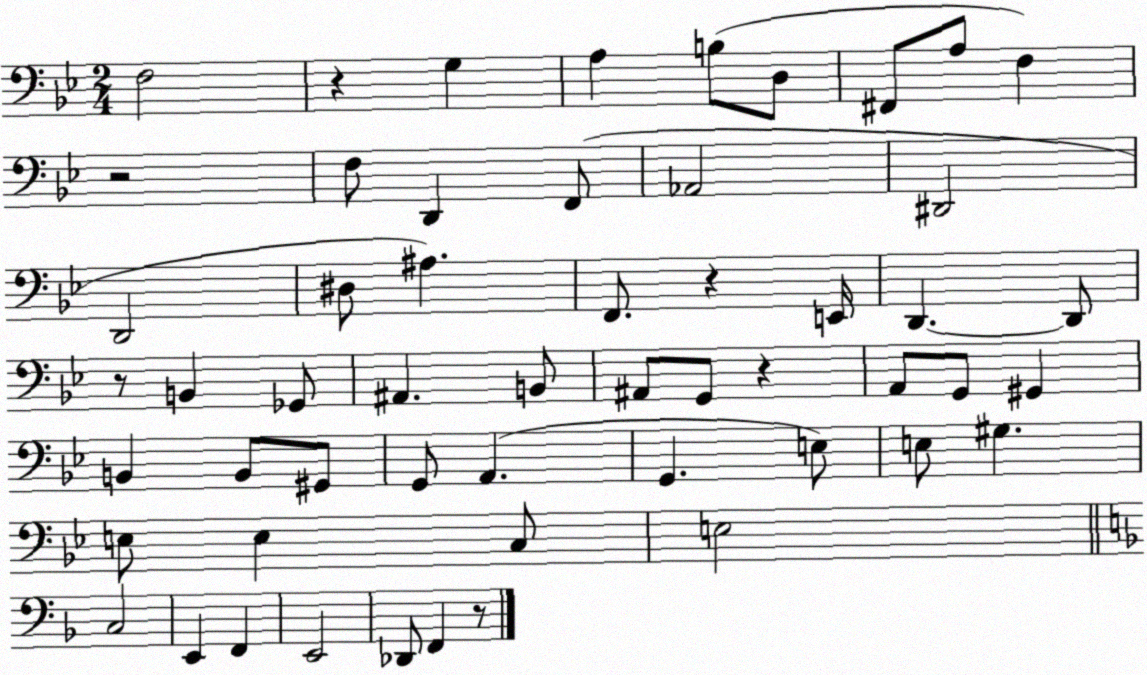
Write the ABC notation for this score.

X:1
T:
M:2/4
L:1/8
K:Bb clef=bass
F,4 | z2 G,2 | A,2 (=B, D, | ^F,, A, =F,2) |
z4 | F, D,,2 (F,, | _A,,4 | ^D,,4 |
D,,4 | ^D, ^A,3) | F,,3/2 z2 =E,,/2 | D,,3- D,, |
z =B,,2 _G,, | ^A,,3 =B,, | ^A,, G,, z2 | A,, G,, ^G,,2 |
=B,,2 =B,, ^G,, | G,, (A,,3 | G,,3 =E,) | =E, ^G,3 |
=E, =E,2 C, | =E,4 ||
K:Dm clef=bass
C,4 | E,,2 F,,2 | E,,4 | _D,, F,,2 z |]